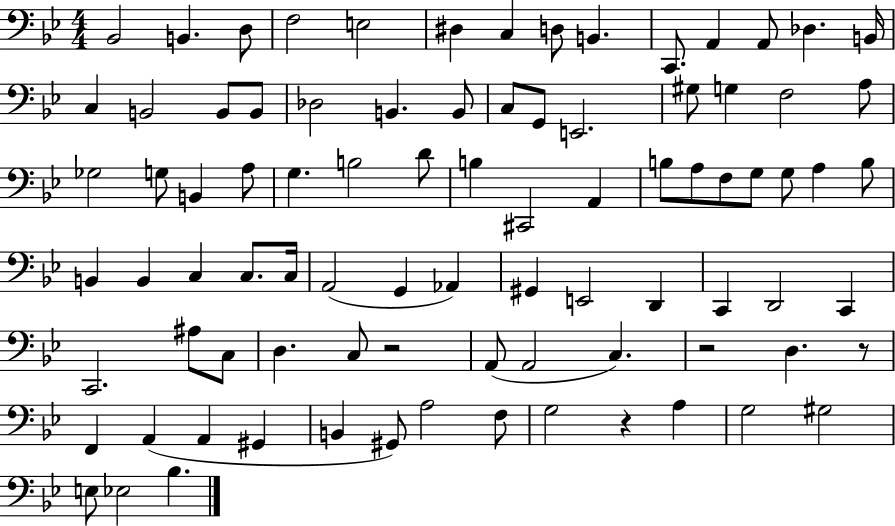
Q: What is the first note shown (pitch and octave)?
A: Bb2